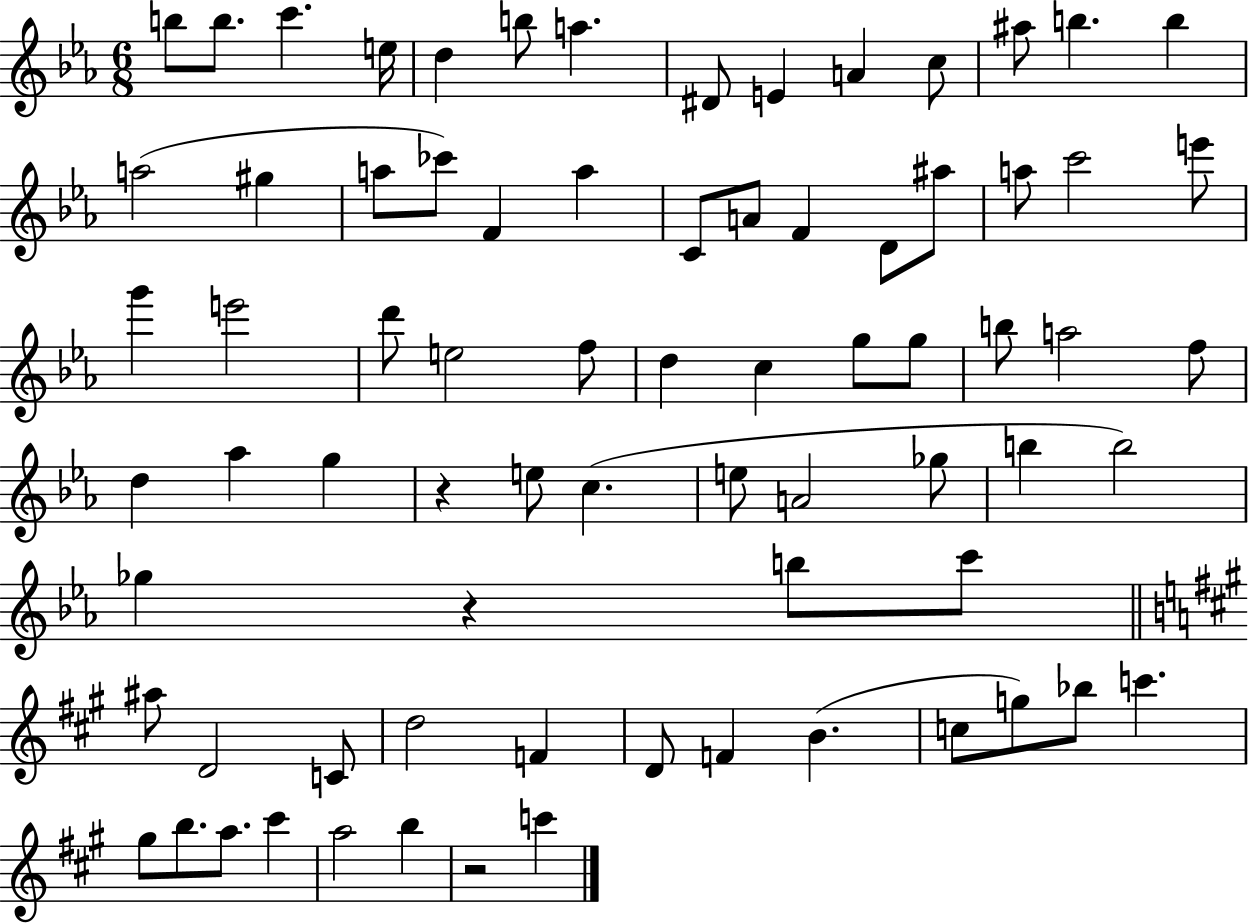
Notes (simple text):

B5/e B5/e. C6/q. E5/s D5/q B5/e A5/q. D#4/e E4/q A4/q C5/e A#5/e B5/q. B5/q A5/h G#5/q A5/e Cb6/e F4/q A5/q C4/e A4/e F4/q D4/e A#5/e A5/e C6/h E6/e G6/q E6/h D6/e E5/h F5/e D5/q C5/q G5/e G5/e B5/e A5/h F5/e D5/q Ab5/q G5/q R/q E5/e C5/q. E5/e A4/h Gb5/e B5/q B5/h Gb5/q R/q B5/e C6/e A#5/e D4/h C4/e D5/h F4/q D4/e F4/q B4/q. C5/e G5/e Bb5/e C6/q. G#5/e B5/e. A5/e. C#6/q A5/h B5/q R/h C6/q